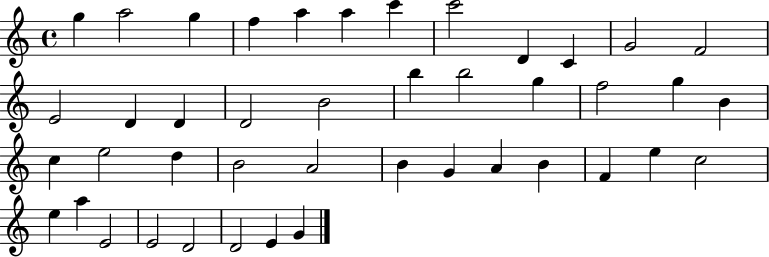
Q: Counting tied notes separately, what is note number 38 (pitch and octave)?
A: E4